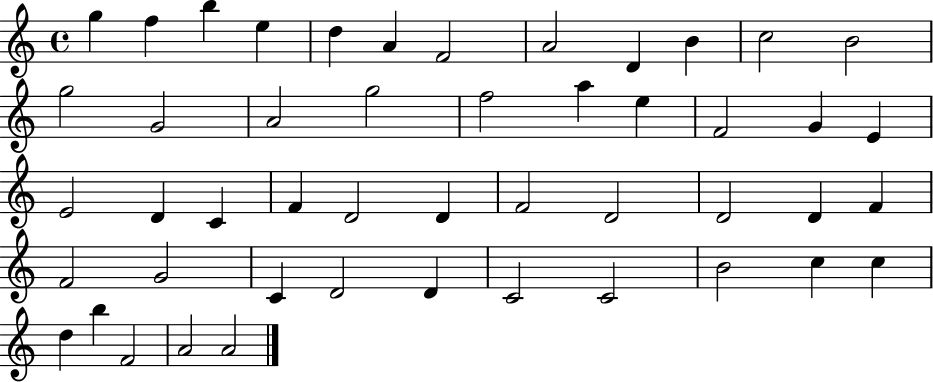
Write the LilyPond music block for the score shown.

{
  \clef treble
  \time 4/4
  \defaultTimeSignature
  \key c \major
  g''4 f''4 b''4 e''4 | d''4 a'4 f'2 | a'2 d'4 b'4 | c''2 b'2 | \break g''2 g'2 | a'2 g''2 | f''2 a''4 e''4 | f'2 g'4 e'4 | \break e'2 d'4 c'4 | f'4 d'2 d'4 | f'2 d'2 | d'2 d'4 f'4 | \break f'2 g'2 | c'4 d'2 d'4 | c'2 c'2 | b'2 c''4 c''4 | \break d''4 b''4 f'2 | a'2 a'2 | \bar "|."
}